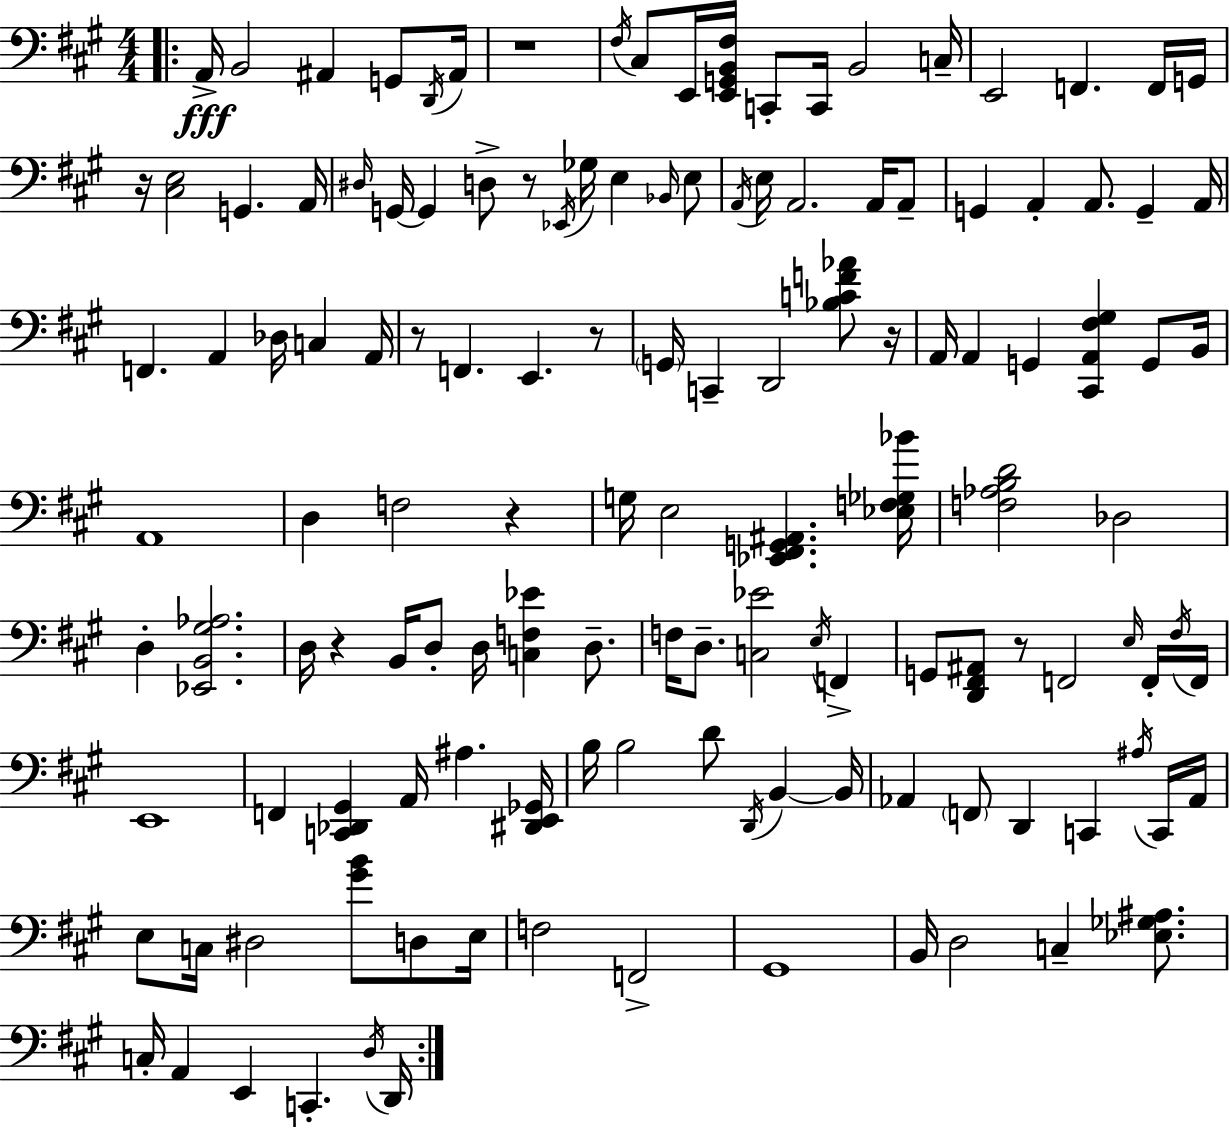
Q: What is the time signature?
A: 4/4